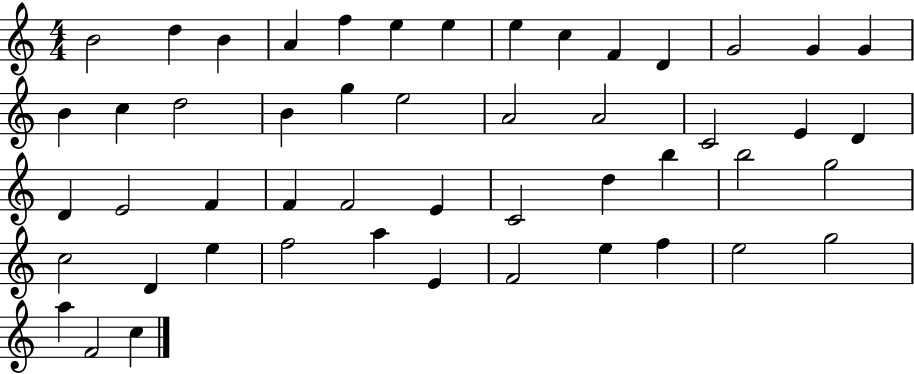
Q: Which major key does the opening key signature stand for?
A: C major